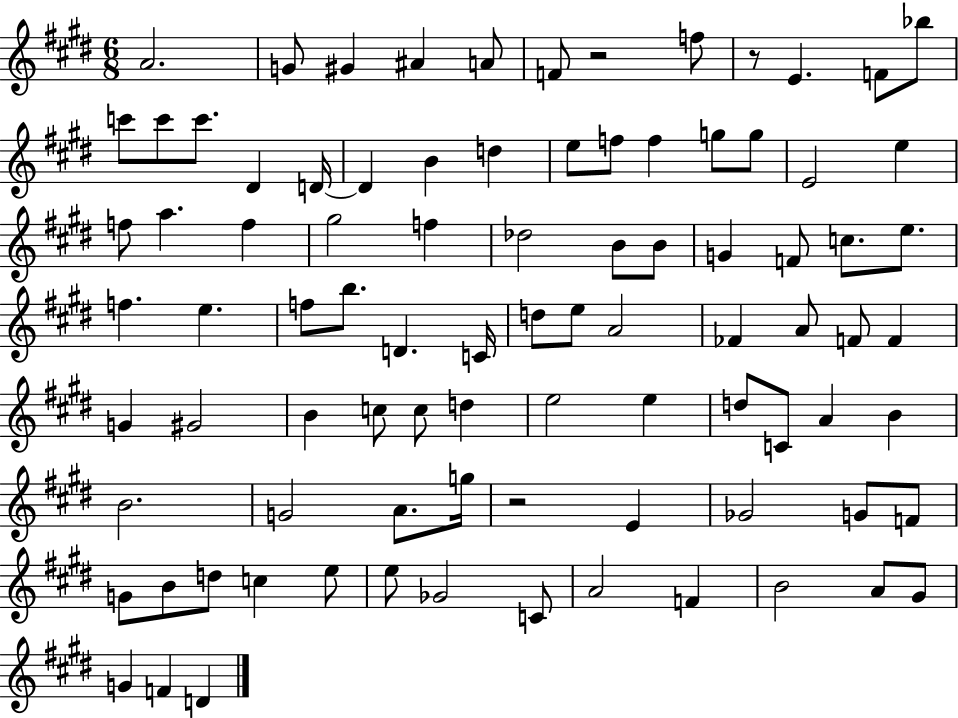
A4/h. G4/e G#4/q A#4/q A4/e F4/e R/h F5/e R/e E4/q. F4/e Bb5/e C6/e C6/e C6/e. D#4/q D4/s D4/q B4/q D5/q E5/e F5/e F5/q G5/e G5/e E4/h E5/q F5/e A5/q. F5/q G#5/h F5/q Db5/h B4/e B4/e G4/q F4/e C5/e. E5/e. F5/q. E5/q. F5/e B5/e. D4/q. C4/s D5/e E5/e A4/h Fb4/q A4/e F4/e F4/q G4/q G#4/h B4/q C5/e C5/e D5/q E5/h E5/q D5/e C4/e A4/q B4/q B4/h. G4/h A4/e. G5/s R/h E4/q Gb4/h G4/e F4/e G4/e B4/e D5/e C5/q E5/e E5/e Gb4/h C4/e A4/h F4/q B4/h A4/e G#4/e G4/q F4/q D4/q